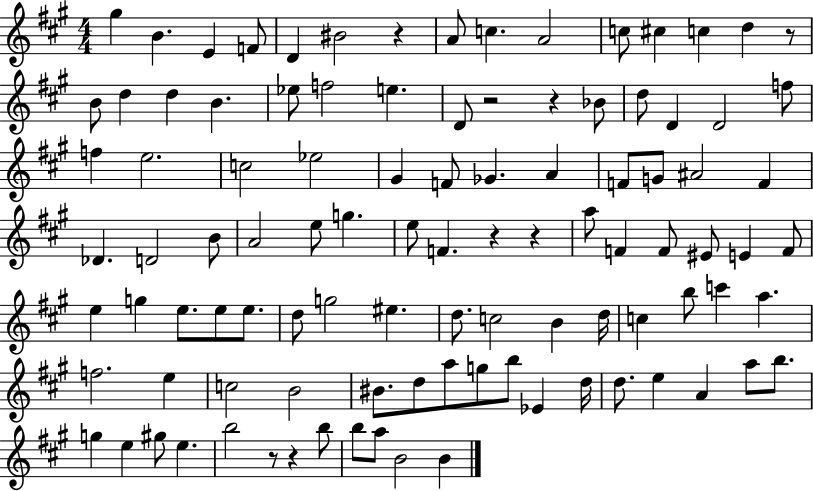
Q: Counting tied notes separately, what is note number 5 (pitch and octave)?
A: D4